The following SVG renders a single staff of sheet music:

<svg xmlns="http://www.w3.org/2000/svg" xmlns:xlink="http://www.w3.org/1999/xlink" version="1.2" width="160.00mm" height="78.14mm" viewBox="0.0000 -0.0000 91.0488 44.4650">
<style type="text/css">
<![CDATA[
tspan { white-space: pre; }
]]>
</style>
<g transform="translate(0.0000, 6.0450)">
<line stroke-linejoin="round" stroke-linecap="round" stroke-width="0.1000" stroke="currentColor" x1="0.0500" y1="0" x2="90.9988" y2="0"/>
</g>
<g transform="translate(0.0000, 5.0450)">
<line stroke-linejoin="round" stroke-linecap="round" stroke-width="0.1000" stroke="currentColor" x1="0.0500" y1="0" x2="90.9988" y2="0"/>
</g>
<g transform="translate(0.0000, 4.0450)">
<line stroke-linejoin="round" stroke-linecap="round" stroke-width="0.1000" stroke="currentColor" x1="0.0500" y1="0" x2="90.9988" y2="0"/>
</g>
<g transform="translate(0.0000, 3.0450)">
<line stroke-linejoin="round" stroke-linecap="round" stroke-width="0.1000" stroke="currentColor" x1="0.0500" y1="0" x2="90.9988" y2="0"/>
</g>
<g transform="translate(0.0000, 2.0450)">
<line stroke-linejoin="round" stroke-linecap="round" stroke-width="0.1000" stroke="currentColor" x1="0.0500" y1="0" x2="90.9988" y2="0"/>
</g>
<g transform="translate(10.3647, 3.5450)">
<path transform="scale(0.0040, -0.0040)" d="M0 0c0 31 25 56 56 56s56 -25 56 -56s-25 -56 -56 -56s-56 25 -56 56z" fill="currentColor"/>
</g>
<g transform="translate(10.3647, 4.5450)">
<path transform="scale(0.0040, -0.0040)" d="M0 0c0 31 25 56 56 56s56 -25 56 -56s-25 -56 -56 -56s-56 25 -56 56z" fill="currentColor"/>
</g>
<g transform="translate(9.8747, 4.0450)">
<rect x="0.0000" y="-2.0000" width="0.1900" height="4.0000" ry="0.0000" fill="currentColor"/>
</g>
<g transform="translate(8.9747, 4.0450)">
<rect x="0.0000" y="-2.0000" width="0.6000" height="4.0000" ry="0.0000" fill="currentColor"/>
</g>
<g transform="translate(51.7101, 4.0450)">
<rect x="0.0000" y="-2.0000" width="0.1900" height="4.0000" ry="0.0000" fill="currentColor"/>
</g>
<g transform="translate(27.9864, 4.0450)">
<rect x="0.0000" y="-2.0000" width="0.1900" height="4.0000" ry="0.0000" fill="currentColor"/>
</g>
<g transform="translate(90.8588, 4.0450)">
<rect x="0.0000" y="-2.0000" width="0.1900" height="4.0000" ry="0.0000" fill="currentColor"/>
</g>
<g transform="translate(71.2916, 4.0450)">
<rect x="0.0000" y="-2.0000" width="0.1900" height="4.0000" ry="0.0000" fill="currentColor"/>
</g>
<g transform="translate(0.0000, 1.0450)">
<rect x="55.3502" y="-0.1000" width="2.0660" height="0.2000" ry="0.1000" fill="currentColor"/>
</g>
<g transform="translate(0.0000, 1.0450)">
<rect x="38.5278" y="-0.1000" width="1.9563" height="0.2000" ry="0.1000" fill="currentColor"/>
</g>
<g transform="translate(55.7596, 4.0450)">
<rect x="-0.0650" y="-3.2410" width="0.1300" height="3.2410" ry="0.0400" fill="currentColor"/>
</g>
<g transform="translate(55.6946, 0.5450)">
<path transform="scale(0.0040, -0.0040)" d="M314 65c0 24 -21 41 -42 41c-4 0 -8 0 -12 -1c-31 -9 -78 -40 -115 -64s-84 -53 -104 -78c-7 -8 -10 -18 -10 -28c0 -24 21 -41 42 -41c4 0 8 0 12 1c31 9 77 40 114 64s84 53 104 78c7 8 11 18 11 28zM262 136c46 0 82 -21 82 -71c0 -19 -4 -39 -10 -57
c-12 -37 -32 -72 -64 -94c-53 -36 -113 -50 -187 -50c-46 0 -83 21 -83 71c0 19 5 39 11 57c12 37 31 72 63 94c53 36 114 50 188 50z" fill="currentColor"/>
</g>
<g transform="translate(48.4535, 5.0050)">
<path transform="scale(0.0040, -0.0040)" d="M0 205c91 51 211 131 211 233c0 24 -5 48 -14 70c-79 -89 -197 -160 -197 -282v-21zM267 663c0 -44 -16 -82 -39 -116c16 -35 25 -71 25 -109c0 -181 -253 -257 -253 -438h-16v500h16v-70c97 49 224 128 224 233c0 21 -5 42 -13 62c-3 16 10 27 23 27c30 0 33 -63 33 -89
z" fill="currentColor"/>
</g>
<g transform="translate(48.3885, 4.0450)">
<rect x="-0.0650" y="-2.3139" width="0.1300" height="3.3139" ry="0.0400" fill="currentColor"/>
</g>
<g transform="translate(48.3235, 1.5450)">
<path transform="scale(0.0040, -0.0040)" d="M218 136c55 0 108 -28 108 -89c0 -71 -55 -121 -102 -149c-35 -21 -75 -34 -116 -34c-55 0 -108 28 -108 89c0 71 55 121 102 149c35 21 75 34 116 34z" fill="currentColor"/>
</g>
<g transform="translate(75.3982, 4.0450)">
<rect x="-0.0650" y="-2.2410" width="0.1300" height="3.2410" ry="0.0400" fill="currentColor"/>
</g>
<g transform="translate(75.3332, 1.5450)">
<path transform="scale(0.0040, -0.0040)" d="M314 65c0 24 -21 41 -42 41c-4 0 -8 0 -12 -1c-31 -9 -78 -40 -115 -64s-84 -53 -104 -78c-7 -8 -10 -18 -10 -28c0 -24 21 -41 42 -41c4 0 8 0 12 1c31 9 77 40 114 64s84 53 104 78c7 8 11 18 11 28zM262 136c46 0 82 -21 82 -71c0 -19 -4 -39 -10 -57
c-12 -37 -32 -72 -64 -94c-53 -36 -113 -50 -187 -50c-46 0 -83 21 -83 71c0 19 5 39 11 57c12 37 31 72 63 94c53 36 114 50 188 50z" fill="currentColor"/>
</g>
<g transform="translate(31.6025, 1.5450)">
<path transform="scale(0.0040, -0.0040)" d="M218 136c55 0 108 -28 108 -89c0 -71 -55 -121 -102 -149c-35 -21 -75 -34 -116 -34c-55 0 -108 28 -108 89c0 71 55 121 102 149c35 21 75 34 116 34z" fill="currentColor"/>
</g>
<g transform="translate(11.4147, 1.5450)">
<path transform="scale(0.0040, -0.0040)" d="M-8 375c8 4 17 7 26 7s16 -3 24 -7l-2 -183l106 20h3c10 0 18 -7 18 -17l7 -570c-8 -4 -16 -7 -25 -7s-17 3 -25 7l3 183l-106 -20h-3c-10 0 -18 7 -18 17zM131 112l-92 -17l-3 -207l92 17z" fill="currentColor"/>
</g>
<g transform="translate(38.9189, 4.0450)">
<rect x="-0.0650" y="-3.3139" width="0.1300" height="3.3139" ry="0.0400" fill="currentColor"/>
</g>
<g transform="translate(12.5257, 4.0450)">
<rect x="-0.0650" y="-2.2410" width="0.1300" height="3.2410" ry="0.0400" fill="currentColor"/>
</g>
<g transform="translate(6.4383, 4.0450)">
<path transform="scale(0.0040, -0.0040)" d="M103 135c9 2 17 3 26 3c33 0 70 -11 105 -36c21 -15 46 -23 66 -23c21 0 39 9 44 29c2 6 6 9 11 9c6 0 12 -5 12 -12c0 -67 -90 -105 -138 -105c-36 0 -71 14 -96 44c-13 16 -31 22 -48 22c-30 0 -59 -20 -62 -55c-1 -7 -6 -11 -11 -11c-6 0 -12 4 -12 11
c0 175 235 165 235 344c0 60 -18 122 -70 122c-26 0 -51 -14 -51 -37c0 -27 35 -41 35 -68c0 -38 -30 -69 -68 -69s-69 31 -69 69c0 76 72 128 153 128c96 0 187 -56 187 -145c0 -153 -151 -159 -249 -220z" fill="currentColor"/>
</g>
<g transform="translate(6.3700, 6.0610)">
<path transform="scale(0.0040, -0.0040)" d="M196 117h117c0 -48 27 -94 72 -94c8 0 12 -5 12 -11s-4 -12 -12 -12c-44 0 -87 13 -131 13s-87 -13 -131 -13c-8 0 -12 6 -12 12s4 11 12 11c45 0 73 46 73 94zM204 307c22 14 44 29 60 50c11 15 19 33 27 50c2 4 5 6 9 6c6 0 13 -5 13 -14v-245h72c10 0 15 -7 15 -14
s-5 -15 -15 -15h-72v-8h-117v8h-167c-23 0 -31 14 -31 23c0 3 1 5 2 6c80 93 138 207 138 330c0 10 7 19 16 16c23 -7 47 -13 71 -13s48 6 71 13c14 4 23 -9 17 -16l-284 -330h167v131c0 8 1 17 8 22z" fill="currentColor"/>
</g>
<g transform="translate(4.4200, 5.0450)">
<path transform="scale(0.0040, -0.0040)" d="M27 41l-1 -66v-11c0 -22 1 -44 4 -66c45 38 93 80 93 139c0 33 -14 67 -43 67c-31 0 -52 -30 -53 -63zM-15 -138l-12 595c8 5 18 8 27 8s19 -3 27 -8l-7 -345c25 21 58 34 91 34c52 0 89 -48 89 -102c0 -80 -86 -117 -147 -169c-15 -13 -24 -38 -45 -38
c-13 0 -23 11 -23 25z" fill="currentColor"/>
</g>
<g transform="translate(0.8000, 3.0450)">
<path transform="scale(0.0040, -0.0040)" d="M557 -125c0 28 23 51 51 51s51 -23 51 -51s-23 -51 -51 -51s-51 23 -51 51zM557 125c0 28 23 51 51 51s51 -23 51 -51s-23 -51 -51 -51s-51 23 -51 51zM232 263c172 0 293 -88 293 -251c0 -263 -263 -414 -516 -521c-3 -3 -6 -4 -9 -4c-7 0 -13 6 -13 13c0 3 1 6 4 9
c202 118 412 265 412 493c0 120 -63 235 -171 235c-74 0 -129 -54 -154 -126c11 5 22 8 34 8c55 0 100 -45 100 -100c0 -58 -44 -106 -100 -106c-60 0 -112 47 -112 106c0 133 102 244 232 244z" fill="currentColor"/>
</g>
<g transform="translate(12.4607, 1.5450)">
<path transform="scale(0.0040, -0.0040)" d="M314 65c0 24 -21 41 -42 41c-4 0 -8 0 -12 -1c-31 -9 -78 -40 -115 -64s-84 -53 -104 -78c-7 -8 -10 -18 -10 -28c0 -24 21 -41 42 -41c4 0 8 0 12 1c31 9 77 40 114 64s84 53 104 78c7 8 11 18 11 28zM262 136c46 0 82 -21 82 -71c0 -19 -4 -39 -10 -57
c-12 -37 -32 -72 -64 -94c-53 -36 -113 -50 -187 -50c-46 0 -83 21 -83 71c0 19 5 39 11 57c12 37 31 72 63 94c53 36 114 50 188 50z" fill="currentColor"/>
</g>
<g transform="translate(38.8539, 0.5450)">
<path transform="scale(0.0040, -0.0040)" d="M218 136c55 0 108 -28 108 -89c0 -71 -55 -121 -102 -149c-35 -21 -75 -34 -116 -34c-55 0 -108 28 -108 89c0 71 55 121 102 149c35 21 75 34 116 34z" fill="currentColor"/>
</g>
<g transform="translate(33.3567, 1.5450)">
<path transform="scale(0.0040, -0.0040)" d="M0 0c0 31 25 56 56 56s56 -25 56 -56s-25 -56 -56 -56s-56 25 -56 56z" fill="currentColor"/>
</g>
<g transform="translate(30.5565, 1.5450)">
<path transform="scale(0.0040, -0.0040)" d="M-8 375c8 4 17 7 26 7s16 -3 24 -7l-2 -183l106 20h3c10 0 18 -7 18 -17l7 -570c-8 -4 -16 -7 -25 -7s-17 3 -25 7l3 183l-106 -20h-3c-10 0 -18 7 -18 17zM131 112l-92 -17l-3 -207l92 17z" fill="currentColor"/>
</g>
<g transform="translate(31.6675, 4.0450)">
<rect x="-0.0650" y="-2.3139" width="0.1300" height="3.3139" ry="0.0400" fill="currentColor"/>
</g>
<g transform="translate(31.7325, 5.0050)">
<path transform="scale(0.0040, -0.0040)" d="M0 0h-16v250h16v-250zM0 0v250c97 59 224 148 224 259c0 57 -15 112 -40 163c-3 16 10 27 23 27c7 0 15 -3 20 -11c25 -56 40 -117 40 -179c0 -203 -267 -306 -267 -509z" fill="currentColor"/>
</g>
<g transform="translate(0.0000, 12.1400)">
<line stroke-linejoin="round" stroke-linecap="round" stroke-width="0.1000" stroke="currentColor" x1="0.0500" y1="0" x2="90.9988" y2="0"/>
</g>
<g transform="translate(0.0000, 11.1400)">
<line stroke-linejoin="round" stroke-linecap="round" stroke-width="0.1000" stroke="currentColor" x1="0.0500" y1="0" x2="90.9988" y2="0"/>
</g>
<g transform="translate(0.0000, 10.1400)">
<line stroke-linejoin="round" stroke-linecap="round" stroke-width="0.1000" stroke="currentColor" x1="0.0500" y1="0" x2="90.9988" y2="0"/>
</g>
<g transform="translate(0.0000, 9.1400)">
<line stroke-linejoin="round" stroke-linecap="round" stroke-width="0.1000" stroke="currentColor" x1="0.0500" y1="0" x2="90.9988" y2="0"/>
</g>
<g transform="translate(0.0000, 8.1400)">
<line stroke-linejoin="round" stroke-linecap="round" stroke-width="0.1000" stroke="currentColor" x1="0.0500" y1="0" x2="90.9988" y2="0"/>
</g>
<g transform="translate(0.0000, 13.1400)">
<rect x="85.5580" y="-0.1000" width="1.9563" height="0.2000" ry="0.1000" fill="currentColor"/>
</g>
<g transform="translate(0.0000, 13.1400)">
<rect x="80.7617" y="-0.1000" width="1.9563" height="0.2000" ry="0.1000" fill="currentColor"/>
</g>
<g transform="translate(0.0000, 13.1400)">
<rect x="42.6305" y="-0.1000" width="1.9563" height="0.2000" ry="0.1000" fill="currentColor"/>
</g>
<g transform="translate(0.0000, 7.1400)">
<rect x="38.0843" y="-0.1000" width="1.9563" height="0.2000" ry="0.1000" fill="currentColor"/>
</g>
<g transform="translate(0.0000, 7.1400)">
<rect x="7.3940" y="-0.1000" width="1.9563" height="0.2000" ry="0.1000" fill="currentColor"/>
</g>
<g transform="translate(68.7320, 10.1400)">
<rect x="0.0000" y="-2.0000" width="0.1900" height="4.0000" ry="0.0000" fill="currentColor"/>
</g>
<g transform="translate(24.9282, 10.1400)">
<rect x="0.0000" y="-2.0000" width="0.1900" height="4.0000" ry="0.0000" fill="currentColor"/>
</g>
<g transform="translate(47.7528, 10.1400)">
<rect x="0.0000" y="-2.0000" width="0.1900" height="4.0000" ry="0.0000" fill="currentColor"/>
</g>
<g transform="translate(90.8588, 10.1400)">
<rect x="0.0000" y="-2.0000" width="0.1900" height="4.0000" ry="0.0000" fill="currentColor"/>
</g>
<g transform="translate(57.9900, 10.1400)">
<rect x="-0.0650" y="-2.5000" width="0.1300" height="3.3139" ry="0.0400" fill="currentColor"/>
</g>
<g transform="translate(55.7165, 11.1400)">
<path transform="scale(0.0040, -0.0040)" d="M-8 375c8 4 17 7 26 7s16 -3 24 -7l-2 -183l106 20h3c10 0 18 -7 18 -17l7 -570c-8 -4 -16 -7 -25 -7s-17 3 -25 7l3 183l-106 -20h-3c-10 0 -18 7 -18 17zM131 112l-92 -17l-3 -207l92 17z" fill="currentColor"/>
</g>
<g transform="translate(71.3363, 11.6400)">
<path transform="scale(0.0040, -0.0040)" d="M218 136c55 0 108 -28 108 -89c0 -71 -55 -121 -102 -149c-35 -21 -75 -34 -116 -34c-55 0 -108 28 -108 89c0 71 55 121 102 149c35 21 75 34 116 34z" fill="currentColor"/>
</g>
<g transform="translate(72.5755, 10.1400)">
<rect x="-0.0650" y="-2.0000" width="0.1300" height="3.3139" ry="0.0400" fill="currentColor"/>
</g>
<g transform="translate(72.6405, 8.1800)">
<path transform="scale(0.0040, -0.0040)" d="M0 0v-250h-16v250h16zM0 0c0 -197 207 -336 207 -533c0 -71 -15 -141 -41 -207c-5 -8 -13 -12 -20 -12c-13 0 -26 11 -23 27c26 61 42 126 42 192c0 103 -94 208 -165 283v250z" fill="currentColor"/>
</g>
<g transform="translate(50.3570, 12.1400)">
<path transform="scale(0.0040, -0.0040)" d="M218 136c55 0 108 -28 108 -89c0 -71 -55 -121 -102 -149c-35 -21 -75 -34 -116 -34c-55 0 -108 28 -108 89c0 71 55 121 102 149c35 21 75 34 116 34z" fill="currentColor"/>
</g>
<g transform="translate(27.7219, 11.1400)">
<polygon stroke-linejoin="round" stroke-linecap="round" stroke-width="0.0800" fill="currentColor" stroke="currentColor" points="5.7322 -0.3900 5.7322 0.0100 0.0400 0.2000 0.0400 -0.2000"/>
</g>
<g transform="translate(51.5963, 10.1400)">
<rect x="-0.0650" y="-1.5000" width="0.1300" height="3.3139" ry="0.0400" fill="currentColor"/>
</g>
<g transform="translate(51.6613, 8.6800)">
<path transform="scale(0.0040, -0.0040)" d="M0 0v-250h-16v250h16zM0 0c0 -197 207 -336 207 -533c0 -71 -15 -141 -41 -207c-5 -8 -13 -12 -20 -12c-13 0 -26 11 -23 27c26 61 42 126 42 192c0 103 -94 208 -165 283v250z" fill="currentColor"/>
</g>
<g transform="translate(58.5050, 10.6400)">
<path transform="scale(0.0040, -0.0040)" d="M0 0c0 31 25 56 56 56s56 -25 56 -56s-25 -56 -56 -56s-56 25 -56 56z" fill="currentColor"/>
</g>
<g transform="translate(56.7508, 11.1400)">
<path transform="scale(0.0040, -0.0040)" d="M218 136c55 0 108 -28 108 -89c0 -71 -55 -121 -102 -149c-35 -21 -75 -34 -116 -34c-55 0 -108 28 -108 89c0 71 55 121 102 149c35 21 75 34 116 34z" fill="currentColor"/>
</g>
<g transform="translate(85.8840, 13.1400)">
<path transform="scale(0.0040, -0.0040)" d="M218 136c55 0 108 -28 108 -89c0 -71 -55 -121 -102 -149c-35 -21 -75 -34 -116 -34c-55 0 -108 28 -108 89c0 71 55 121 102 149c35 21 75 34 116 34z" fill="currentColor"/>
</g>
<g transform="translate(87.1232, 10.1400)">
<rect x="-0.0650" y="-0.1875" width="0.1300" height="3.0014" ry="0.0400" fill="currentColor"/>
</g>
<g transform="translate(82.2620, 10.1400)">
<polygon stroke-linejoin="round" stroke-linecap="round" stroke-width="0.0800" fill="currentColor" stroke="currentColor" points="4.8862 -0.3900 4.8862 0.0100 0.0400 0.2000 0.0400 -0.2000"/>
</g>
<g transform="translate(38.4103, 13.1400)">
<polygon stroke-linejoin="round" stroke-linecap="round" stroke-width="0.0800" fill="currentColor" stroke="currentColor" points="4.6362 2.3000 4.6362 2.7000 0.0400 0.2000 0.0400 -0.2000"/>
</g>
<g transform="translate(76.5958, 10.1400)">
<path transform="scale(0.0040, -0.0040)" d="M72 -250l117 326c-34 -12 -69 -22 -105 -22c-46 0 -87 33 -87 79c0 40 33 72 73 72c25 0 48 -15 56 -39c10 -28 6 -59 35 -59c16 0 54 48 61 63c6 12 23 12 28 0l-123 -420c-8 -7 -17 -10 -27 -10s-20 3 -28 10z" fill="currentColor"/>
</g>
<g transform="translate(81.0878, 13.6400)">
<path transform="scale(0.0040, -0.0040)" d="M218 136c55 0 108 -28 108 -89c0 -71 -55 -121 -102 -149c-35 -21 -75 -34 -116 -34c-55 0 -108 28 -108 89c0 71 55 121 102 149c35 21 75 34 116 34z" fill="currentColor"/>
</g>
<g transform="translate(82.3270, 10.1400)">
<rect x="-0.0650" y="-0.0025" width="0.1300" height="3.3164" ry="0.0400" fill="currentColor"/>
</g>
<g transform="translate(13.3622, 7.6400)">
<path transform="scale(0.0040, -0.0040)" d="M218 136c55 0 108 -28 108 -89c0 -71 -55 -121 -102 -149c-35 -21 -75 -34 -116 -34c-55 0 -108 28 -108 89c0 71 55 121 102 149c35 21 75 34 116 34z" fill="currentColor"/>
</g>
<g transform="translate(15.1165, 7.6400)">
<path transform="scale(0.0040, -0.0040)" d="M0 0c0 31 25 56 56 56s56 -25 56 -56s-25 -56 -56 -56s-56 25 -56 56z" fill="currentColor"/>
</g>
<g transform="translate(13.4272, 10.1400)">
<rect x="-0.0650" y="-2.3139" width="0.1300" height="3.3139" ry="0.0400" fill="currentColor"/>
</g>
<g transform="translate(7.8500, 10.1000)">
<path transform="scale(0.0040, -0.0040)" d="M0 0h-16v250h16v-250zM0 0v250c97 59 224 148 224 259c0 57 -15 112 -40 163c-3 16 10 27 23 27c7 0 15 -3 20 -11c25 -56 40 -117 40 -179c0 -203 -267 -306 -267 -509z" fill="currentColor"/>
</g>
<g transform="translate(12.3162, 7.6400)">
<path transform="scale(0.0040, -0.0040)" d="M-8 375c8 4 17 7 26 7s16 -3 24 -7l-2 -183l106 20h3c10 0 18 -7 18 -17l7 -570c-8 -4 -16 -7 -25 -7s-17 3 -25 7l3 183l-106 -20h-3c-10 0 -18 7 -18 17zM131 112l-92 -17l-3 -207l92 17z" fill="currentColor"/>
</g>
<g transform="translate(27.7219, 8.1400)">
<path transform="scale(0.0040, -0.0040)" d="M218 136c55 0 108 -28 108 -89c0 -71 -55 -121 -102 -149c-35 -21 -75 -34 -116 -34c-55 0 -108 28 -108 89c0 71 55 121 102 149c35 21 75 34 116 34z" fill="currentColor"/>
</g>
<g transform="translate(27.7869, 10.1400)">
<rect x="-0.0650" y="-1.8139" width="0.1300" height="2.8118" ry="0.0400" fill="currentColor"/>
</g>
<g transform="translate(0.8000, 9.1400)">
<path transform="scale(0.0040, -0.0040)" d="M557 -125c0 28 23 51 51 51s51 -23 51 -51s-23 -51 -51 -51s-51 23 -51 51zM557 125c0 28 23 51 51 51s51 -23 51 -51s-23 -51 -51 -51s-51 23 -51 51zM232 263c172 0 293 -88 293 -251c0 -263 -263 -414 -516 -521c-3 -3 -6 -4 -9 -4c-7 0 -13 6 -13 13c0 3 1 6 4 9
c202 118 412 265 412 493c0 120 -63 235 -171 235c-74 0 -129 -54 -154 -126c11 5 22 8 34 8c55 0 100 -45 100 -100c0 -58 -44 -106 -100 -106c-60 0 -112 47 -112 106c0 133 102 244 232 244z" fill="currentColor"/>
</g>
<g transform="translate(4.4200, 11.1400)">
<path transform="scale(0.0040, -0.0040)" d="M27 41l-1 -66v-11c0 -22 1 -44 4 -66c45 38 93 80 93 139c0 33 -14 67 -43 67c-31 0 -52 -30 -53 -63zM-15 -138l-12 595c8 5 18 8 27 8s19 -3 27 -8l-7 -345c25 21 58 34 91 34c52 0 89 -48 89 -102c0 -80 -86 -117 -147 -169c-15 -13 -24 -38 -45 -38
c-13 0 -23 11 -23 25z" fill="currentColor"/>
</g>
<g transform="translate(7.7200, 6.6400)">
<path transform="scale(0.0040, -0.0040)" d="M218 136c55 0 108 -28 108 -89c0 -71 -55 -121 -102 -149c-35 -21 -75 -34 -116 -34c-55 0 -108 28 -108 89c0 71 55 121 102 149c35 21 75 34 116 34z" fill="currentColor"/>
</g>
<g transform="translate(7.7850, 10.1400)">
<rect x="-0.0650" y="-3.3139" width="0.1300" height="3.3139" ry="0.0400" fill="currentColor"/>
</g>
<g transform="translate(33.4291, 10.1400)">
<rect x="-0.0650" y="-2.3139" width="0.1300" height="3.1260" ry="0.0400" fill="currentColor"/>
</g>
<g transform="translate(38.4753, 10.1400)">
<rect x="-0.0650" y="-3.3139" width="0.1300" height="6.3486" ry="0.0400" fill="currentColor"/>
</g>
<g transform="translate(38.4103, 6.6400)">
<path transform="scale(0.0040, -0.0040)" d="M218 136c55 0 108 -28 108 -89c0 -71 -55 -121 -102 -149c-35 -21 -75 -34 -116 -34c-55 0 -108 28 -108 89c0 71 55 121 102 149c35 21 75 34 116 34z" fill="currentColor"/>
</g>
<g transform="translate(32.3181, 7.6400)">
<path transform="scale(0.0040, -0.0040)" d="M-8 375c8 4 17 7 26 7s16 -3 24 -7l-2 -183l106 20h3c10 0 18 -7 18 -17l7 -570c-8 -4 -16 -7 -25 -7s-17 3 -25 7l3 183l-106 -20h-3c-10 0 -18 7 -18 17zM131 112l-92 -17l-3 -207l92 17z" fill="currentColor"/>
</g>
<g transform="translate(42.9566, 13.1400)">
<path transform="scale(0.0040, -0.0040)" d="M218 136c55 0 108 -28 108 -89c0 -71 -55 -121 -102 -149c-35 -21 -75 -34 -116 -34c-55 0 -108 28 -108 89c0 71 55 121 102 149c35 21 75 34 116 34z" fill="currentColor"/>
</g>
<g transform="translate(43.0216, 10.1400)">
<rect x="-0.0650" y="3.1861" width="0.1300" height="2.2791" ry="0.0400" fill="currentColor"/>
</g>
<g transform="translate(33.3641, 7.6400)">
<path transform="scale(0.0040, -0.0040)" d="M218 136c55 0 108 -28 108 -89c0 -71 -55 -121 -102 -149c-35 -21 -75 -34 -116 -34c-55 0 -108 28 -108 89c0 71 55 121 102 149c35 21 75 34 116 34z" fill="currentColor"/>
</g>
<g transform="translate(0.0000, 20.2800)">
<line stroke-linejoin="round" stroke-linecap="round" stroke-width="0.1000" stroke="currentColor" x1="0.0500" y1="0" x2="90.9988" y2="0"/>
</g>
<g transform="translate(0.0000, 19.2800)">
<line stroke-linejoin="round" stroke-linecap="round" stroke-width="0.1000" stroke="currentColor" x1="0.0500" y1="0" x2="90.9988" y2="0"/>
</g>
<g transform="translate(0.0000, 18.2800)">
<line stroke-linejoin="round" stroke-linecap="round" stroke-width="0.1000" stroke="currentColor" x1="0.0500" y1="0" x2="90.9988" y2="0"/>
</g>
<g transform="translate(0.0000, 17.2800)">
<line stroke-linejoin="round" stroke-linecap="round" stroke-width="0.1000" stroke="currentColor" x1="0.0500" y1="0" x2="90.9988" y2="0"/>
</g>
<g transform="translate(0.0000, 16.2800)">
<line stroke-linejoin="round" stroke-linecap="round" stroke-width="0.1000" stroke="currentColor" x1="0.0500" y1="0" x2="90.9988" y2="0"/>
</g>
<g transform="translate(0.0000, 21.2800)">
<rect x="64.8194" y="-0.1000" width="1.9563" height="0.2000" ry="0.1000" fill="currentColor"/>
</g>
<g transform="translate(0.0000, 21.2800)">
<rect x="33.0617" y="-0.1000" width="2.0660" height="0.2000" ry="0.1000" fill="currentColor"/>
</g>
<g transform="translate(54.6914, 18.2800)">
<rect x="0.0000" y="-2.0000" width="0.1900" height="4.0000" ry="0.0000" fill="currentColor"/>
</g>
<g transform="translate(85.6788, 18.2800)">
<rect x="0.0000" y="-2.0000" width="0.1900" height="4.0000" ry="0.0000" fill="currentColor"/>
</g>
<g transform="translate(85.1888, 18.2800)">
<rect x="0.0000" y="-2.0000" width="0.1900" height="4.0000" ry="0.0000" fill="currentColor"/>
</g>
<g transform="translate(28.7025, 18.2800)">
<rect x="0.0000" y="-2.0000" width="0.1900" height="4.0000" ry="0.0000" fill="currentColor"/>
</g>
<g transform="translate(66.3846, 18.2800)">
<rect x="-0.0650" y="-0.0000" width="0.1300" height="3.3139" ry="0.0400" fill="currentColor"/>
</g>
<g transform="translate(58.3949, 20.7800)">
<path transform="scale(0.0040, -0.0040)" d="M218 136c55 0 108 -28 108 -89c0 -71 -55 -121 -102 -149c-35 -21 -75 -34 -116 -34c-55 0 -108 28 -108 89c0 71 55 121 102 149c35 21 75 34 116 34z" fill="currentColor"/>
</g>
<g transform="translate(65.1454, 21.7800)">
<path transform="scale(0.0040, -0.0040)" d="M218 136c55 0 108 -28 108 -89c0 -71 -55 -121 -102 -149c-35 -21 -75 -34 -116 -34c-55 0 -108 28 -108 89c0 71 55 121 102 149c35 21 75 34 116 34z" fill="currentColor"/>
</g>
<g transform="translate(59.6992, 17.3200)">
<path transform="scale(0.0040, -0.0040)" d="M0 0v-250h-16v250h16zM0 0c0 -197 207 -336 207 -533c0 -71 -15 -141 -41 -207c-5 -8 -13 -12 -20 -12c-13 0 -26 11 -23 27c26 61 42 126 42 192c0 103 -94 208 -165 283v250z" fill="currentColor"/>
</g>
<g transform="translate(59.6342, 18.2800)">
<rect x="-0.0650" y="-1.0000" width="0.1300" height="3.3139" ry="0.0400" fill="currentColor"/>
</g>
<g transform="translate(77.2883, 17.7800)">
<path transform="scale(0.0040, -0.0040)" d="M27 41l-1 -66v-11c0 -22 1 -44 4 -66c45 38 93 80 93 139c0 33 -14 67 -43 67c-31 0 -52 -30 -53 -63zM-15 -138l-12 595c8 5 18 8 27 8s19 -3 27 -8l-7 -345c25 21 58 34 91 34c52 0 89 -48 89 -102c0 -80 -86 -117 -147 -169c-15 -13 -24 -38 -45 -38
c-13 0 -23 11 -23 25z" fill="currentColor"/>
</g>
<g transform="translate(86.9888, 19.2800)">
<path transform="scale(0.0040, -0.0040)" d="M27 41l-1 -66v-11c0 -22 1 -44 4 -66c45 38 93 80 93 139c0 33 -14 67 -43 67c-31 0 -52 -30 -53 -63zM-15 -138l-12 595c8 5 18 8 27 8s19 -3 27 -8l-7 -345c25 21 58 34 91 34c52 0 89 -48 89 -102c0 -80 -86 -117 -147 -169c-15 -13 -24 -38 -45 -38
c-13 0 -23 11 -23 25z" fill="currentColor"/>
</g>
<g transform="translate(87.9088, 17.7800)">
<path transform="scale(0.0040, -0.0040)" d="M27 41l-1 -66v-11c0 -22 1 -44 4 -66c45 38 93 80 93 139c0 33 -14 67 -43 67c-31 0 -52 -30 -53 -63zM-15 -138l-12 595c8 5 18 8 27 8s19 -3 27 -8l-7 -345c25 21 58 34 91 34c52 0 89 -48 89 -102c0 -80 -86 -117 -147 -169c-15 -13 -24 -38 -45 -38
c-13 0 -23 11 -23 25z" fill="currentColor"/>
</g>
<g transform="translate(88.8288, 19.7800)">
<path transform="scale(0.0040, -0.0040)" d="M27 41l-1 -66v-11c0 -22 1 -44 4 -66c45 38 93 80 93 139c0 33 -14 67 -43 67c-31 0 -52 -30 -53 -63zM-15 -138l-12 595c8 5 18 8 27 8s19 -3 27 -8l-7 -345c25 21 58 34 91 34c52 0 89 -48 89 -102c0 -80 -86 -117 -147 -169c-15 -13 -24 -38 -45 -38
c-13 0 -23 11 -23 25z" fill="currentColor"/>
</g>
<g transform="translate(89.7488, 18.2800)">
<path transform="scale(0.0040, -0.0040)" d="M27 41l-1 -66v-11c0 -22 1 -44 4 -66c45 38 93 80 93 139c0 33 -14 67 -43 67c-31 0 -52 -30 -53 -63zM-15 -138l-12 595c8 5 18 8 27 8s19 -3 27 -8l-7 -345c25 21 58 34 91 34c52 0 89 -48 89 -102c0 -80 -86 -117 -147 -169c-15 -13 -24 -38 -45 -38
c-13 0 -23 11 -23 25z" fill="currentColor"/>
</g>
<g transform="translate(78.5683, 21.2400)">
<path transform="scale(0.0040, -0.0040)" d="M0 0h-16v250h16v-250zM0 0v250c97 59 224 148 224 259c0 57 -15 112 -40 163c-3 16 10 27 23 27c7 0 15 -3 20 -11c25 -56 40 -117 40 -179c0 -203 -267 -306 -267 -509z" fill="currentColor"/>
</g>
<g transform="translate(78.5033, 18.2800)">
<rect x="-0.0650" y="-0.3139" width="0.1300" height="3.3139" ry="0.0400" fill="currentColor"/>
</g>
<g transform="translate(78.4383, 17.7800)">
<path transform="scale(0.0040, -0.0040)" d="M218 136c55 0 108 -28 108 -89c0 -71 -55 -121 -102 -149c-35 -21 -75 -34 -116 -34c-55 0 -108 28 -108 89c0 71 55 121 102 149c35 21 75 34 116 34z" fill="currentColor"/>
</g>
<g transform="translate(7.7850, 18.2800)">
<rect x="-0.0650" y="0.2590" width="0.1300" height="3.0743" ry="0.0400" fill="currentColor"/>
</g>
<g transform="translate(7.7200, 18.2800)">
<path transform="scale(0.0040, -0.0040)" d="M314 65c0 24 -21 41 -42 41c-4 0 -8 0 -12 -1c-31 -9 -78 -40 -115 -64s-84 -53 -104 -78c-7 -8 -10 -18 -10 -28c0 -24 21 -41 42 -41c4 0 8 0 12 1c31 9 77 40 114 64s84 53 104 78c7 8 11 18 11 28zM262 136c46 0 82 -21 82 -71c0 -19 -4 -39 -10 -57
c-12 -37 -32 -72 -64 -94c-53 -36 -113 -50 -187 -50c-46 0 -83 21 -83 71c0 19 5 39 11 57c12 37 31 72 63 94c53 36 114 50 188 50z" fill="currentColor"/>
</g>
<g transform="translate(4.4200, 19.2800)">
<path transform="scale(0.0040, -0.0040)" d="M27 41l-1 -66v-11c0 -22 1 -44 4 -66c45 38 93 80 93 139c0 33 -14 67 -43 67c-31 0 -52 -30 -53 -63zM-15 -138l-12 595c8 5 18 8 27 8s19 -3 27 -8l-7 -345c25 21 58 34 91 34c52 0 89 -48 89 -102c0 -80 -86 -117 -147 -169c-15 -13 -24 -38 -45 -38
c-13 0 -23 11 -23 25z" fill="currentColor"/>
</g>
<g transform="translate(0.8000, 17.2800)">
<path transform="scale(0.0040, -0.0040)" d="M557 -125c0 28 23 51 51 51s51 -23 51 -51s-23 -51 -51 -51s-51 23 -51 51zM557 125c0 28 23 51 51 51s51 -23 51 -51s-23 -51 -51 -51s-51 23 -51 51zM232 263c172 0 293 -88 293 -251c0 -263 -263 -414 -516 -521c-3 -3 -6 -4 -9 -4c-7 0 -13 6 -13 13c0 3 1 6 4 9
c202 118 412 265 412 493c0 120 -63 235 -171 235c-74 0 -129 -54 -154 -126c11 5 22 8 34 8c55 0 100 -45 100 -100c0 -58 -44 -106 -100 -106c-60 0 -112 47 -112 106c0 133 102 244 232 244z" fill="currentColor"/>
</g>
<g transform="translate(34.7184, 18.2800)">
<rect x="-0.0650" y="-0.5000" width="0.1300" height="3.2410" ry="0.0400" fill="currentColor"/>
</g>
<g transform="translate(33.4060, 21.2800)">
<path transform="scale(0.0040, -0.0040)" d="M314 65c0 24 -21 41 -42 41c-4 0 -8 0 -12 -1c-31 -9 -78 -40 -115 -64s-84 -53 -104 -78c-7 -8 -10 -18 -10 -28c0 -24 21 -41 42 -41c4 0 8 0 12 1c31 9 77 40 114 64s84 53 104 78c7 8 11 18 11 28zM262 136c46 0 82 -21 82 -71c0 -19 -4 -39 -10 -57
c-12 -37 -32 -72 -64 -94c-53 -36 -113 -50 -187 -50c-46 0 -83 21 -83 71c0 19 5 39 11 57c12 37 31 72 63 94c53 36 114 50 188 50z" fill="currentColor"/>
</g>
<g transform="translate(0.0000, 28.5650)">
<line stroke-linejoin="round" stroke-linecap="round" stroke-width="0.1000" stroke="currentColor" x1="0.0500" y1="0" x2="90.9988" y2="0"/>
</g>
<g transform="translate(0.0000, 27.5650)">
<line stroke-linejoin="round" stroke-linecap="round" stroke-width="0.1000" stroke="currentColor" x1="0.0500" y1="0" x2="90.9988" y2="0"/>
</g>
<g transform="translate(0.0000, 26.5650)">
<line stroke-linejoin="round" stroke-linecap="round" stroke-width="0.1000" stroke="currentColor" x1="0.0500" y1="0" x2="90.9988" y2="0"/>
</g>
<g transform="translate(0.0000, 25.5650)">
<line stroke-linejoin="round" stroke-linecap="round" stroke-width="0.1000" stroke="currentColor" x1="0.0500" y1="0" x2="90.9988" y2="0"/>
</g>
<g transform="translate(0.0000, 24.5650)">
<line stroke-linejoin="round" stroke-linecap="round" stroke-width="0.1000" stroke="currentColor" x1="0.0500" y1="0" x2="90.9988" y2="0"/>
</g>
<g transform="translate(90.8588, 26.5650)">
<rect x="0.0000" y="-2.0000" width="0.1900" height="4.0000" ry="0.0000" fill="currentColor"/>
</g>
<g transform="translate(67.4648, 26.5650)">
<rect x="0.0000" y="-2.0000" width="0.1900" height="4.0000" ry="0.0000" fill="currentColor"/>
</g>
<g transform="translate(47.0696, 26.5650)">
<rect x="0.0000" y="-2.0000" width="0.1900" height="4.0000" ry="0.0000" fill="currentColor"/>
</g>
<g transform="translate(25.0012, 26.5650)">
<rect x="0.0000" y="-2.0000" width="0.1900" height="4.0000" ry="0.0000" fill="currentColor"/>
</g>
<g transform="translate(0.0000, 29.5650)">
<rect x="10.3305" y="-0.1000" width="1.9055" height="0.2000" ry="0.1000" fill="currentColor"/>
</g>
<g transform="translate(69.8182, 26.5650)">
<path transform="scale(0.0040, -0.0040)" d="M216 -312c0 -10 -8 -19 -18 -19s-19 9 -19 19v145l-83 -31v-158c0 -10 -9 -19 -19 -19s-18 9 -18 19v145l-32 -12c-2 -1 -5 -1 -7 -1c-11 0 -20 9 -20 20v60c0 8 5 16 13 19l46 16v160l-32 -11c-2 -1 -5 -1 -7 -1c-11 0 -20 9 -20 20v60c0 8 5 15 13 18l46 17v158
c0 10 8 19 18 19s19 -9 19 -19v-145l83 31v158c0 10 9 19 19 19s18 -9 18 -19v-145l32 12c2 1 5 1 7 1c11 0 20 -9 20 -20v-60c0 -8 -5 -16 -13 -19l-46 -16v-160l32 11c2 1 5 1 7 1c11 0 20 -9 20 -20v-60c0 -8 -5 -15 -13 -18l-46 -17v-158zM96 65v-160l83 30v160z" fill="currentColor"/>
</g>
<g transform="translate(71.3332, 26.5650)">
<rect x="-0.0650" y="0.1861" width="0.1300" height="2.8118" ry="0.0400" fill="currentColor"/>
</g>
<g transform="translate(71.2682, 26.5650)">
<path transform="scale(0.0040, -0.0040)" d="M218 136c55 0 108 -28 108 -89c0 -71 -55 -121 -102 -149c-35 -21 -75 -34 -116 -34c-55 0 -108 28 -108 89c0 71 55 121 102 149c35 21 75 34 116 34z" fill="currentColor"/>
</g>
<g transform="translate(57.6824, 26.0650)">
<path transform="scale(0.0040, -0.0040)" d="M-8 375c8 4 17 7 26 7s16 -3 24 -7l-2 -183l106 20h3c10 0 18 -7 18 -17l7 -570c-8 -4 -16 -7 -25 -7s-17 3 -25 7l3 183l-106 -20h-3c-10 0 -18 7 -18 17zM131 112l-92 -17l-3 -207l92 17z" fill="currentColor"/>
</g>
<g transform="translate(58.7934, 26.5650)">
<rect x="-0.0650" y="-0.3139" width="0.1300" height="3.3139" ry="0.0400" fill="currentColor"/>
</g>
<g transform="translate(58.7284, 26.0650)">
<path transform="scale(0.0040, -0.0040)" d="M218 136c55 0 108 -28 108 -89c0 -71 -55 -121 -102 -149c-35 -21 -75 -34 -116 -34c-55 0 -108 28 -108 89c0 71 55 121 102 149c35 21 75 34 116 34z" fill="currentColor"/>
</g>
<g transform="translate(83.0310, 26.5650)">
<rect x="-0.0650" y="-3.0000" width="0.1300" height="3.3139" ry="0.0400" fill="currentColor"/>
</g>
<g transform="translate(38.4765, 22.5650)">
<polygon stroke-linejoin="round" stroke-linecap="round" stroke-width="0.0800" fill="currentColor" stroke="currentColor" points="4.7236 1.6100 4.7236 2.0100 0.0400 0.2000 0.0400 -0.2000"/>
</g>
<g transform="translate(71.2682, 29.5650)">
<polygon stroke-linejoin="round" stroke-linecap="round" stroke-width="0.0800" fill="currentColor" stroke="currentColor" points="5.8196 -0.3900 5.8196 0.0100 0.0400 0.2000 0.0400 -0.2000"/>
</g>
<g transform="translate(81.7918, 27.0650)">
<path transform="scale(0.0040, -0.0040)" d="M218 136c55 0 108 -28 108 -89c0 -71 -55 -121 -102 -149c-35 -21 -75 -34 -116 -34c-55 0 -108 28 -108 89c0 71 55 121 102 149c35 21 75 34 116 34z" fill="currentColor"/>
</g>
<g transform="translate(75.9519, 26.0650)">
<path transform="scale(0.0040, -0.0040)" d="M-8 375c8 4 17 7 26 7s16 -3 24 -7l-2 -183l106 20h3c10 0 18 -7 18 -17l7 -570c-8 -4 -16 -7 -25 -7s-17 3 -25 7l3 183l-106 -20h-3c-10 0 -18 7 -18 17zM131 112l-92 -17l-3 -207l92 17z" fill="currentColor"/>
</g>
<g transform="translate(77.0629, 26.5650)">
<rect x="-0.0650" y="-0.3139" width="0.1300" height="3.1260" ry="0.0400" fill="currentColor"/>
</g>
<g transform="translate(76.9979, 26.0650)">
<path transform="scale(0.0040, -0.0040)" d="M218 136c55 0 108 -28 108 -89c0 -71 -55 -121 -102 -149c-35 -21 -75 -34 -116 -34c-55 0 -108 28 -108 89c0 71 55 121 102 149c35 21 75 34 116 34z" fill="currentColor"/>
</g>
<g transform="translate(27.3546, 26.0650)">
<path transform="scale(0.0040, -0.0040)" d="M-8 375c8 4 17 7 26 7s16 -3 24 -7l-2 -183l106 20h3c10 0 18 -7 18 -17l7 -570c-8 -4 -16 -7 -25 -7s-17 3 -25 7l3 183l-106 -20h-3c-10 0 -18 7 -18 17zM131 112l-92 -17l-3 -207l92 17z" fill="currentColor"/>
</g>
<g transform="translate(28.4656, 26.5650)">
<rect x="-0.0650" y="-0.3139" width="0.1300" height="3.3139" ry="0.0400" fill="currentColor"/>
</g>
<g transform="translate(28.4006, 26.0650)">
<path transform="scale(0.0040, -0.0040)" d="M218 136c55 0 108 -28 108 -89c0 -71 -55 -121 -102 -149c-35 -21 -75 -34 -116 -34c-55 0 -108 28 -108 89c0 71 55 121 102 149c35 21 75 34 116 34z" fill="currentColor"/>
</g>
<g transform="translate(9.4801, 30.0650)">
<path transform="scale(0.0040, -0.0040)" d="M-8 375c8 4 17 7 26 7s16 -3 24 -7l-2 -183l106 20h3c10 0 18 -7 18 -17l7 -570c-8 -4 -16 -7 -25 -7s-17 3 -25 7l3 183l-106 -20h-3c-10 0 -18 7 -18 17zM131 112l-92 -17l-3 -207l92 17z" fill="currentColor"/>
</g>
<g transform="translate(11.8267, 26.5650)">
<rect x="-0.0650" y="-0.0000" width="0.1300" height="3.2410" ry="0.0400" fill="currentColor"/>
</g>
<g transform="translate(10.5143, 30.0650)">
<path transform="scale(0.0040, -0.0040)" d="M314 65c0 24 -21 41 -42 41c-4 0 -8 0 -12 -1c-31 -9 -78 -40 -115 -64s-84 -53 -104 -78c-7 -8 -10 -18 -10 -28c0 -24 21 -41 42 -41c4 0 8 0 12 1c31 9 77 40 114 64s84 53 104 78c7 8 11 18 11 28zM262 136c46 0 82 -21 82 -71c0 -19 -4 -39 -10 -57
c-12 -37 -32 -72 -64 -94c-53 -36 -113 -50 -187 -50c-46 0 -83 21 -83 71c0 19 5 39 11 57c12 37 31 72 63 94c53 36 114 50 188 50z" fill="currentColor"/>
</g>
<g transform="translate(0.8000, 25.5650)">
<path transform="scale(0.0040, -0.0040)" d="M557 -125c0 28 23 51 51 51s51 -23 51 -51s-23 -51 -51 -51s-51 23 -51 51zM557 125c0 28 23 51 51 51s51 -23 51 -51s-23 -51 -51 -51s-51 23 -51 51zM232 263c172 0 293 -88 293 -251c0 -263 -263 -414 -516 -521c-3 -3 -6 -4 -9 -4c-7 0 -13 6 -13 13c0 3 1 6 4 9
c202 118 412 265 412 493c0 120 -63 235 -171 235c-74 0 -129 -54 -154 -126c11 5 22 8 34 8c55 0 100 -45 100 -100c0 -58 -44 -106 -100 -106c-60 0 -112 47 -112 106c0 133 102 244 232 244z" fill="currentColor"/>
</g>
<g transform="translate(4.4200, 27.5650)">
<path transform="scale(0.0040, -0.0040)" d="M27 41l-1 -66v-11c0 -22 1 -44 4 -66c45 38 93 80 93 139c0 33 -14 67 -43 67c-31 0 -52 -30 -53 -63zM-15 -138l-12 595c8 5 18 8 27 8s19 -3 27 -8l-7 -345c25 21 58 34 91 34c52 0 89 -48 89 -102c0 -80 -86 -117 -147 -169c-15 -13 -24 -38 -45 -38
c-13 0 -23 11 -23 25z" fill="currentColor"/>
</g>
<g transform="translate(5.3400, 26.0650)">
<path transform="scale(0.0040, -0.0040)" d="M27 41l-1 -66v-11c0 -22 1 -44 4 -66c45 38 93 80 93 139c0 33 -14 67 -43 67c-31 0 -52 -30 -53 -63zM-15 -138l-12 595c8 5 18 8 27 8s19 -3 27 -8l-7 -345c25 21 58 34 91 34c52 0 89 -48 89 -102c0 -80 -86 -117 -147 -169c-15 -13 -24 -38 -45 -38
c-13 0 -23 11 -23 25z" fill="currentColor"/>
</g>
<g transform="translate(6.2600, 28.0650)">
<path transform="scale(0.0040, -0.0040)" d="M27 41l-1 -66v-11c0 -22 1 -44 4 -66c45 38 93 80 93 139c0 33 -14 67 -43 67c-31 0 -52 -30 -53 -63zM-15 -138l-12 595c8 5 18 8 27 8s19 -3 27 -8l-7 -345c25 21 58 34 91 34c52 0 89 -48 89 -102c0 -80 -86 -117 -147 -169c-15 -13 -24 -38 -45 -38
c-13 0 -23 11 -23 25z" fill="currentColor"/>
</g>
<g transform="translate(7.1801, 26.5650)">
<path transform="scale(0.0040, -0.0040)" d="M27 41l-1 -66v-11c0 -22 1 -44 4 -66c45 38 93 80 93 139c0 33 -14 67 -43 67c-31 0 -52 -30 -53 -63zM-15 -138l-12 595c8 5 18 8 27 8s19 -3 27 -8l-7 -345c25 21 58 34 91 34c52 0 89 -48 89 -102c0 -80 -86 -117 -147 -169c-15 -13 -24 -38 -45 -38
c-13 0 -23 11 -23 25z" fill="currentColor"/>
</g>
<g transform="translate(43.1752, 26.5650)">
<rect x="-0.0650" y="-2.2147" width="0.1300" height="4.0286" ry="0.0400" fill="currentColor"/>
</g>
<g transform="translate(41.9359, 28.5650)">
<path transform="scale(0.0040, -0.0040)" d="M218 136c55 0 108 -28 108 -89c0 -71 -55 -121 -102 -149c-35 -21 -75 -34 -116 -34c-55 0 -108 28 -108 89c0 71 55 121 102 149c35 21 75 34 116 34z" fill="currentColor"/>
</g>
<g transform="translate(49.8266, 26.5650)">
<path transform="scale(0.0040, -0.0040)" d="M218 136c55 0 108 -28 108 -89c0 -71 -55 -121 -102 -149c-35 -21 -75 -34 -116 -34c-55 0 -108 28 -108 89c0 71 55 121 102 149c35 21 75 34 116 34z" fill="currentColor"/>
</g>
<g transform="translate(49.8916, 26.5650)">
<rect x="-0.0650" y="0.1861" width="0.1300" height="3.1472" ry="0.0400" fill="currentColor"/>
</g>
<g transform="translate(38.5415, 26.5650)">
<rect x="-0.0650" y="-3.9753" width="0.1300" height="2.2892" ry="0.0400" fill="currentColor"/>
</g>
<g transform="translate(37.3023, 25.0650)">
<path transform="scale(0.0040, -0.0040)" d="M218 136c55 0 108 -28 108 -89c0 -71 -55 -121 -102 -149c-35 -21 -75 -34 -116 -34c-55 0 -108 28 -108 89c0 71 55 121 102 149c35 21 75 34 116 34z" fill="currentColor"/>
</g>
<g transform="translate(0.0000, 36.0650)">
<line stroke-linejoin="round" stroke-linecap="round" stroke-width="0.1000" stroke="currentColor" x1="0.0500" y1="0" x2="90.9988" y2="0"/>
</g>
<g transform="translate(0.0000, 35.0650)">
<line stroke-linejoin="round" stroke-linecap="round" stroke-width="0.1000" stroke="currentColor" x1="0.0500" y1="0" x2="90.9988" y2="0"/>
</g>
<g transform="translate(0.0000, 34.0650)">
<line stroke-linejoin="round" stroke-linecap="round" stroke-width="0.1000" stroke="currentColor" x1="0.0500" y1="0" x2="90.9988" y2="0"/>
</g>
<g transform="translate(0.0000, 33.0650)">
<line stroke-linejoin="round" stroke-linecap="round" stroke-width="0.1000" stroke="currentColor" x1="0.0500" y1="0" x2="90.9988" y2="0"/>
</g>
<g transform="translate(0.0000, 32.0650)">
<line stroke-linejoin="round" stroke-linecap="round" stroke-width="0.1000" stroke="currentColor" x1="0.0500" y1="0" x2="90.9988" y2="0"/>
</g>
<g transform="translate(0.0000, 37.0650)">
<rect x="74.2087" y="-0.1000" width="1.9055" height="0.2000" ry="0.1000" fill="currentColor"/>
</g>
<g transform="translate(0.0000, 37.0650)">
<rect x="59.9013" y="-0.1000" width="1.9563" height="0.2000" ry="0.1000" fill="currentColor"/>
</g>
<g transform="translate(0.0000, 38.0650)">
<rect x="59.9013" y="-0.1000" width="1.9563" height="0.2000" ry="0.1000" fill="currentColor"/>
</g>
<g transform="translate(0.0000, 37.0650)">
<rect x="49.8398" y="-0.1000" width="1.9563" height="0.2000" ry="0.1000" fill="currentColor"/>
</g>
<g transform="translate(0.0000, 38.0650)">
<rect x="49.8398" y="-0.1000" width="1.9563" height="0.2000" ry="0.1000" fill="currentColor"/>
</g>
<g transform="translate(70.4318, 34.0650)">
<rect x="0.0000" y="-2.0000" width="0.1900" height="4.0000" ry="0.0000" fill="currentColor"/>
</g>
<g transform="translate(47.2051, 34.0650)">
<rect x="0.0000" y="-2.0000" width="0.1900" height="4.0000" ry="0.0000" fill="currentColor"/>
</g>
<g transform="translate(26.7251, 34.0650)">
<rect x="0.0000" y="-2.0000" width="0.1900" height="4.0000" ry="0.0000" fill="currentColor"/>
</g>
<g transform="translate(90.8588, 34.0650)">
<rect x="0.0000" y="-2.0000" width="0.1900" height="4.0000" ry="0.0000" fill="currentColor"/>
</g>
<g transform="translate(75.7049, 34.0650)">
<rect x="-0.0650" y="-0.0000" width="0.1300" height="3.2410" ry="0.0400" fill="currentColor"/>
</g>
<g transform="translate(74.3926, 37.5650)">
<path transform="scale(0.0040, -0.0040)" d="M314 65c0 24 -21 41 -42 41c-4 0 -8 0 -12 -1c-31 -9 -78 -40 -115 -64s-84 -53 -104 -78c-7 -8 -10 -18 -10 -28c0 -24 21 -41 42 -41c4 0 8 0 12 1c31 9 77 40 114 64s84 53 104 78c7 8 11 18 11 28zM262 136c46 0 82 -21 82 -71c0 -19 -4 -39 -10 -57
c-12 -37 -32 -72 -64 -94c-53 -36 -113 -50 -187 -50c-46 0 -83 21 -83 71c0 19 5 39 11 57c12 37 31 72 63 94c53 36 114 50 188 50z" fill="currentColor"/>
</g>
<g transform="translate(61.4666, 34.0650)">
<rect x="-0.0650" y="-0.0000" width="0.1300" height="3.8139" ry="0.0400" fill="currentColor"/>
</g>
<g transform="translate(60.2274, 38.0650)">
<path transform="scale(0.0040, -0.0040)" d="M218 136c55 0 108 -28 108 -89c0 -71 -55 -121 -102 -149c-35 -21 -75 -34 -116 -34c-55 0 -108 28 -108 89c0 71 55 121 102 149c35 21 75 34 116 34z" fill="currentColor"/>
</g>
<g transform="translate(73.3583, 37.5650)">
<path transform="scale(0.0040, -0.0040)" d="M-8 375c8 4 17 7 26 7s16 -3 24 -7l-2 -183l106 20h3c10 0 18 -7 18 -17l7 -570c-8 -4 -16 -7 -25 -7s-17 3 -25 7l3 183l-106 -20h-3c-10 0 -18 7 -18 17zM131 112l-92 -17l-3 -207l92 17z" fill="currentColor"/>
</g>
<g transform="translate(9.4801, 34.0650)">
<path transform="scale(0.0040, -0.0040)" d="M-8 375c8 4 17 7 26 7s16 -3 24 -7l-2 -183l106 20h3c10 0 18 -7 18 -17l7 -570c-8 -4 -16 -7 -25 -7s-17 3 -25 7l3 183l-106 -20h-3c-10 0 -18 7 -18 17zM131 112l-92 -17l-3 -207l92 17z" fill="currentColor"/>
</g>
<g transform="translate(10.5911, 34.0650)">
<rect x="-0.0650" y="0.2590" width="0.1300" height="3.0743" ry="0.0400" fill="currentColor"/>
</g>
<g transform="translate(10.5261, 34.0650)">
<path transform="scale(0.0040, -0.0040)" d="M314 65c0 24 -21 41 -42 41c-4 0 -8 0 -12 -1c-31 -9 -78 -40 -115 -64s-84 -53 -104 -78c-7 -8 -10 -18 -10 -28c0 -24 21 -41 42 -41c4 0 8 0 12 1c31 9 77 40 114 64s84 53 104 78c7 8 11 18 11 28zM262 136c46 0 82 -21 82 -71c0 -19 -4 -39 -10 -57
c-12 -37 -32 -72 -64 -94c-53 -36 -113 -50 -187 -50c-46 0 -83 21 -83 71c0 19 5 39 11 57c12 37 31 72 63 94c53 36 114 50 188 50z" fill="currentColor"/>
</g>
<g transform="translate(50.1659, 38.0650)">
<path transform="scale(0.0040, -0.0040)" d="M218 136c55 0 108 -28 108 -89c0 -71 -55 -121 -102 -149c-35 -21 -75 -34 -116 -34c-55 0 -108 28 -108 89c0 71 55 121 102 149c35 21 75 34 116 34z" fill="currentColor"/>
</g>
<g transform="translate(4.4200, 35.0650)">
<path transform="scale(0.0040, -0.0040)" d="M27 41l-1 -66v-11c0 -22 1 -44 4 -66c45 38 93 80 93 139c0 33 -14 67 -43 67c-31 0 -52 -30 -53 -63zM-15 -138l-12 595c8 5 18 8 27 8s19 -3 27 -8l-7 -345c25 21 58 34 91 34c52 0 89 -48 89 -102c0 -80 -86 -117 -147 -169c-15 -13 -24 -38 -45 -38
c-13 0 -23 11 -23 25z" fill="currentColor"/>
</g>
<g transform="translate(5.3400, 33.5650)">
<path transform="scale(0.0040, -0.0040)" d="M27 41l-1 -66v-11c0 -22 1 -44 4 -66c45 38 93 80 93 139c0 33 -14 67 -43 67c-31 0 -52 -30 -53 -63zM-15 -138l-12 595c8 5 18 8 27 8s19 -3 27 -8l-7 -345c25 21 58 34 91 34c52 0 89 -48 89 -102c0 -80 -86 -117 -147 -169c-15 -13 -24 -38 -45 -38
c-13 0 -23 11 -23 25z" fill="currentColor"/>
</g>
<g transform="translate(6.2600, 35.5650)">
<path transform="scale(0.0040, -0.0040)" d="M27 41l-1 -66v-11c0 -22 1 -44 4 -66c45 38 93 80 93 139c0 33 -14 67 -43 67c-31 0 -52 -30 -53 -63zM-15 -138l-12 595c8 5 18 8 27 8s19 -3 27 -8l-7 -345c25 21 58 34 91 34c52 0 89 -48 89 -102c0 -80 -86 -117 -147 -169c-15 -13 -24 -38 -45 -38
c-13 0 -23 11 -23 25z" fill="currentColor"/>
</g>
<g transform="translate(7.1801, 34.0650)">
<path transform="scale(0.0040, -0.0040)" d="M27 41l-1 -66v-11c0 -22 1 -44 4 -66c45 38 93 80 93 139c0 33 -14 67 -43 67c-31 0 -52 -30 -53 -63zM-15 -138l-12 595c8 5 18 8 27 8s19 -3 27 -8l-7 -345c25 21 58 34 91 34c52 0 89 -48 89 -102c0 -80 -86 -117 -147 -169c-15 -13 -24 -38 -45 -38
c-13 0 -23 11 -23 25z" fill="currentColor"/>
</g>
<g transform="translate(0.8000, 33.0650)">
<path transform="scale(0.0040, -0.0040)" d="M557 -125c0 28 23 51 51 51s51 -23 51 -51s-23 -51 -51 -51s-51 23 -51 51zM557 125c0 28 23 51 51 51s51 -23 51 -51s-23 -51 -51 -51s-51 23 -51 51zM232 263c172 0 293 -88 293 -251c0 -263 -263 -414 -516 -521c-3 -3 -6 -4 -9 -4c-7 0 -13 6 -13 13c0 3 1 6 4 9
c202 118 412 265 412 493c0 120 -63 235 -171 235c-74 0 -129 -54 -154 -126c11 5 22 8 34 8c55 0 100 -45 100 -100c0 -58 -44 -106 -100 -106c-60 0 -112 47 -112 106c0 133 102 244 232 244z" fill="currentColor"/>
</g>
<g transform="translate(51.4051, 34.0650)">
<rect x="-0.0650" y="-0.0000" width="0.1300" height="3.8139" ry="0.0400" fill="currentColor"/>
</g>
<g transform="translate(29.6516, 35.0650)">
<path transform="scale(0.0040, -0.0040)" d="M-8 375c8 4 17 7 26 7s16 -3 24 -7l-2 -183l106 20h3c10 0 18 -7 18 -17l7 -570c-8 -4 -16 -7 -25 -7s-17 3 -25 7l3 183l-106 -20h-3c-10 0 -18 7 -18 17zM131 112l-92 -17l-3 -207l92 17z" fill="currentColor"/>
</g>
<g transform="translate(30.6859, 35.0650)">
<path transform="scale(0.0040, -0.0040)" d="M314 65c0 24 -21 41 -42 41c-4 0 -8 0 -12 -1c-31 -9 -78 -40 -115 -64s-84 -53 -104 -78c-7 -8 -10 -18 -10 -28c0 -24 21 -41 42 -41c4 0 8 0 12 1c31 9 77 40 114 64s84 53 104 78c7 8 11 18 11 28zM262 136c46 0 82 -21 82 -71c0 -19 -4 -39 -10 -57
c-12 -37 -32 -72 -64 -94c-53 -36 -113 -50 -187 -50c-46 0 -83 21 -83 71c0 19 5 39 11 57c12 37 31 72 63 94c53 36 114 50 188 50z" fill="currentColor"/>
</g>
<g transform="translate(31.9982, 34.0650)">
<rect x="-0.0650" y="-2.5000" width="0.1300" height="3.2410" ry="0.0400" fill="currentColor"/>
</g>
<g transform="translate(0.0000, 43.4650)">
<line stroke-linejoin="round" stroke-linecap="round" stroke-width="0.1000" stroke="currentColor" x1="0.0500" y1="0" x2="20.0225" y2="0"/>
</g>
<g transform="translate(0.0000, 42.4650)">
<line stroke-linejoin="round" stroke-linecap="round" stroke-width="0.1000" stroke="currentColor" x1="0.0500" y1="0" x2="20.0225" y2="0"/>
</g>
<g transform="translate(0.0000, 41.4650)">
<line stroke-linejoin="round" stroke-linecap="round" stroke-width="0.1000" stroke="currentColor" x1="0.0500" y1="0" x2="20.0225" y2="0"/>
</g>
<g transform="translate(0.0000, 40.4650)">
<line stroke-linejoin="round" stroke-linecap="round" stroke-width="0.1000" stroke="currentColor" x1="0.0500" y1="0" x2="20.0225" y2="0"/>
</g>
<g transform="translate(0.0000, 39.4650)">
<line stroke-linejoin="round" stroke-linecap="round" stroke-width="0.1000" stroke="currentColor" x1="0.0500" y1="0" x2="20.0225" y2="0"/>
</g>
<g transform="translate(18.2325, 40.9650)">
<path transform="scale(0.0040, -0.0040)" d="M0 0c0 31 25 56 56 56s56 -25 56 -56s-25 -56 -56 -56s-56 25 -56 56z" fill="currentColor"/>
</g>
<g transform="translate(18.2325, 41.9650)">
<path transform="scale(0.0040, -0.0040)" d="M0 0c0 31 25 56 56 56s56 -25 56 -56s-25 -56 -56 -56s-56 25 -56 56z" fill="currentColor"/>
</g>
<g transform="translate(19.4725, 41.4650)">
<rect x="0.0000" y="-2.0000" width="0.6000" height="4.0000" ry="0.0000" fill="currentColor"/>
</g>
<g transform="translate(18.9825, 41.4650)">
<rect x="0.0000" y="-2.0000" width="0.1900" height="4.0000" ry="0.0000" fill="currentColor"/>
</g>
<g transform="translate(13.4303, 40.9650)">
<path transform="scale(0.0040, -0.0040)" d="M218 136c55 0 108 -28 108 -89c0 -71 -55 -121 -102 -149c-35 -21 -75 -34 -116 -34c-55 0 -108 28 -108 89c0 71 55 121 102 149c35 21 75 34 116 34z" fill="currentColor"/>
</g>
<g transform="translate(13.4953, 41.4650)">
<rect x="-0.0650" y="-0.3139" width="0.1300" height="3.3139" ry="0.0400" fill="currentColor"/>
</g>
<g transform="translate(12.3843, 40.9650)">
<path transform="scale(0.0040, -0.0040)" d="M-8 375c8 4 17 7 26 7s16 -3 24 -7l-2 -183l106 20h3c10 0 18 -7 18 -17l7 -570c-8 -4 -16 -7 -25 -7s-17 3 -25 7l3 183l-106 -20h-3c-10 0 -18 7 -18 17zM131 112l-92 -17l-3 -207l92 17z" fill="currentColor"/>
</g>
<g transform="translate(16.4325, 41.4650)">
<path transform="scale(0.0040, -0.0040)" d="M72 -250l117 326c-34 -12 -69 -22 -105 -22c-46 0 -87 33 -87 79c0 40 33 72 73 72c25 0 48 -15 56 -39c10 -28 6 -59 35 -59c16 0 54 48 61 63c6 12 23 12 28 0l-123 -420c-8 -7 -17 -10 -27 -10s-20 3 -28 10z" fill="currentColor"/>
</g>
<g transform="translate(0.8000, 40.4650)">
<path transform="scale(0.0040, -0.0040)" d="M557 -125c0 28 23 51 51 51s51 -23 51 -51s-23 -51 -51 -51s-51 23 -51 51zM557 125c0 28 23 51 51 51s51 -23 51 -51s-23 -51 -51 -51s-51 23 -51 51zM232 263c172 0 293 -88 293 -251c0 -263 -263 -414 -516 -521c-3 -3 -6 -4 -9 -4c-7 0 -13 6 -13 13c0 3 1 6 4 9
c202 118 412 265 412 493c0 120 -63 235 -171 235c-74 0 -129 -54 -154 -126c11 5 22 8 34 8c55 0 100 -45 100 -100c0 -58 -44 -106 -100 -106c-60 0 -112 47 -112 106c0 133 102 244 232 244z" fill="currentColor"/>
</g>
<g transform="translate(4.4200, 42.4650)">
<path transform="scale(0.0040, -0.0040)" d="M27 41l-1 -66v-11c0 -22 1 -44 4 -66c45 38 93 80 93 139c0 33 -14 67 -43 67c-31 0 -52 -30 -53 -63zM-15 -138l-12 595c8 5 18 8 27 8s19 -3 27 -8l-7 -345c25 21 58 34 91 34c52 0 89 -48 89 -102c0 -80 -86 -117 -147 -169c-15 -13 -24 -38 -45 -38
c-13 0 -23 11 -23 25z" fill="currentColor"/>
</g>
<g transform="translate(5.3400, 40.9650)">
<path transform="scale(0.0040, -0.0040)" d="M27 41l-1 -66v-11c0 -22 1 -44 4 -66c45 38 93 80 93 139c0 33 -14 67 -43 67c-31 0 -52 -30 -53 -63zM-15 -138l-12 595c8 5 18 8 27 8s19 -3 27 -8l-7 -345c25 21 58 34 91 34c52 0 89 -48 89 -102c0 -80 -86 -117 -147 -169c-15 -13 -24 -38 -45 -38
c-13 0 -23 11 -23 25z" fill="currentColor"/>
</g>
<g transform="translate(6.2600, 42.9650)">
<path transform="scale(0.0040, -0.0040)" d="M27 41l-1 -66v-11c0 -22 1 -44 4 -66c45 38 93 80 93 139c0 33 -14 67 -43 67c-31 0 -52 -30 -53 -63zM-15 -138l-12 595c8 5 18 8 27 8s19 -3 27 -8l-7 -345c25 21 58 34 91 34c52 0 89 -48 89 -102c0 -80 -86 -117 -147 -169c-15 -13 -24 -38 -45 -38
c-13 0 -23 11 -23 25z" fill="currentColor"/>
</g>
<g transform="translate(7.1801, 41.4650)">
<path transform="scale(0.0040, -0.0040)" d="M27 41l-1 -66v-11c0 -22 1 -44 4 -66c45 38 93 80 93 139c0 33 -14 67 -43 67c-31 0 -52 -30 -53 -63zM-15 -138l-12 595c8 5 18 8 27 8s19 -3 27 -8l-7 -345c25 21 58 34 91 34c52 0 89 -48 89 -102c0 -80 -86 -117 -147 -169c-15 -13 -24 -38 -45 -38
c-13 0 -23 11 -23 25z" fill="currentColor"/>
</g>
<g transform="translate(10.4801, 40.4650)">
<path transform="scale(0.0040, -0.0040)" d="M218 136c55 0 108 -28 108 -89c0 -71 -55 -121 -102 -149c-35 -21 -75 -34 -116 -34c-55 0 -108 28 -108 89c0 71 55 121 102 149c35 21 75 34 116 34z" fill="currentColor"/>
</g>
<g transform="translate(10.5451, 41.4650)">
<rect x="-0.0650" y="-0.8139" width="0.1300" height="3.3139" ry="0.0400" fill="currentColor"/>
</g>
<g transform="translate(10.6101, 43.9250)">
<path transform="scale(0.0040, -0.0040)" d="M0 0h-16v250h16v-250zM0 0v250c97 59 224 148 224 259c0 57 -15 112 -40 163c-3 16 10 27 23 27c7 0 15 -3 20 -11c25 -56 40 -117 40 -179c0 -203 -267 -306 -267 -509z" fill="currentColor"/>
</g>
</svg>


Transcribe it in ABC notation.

X:1
T:
M:2/4
L:1/8
K:F clef=bass
|: =B,4 | =B,3/2 D2 =B,/2 | D4 | B,4 |
D =B,3 | A, =B, D E,, | G,, =B,,3 | A,, z D,, E,, |
D,4 | E,,4 | F,, D,,2 _E, ||
K:Fm clef=bass
=D,,4 | =E,2 G, G,, | D,2 =E,2 | ^D, =E, C,2 |
=D,4 | =B,,4 | C,,2 C,,2 | =D,,4 |
F, =E,2 z :|